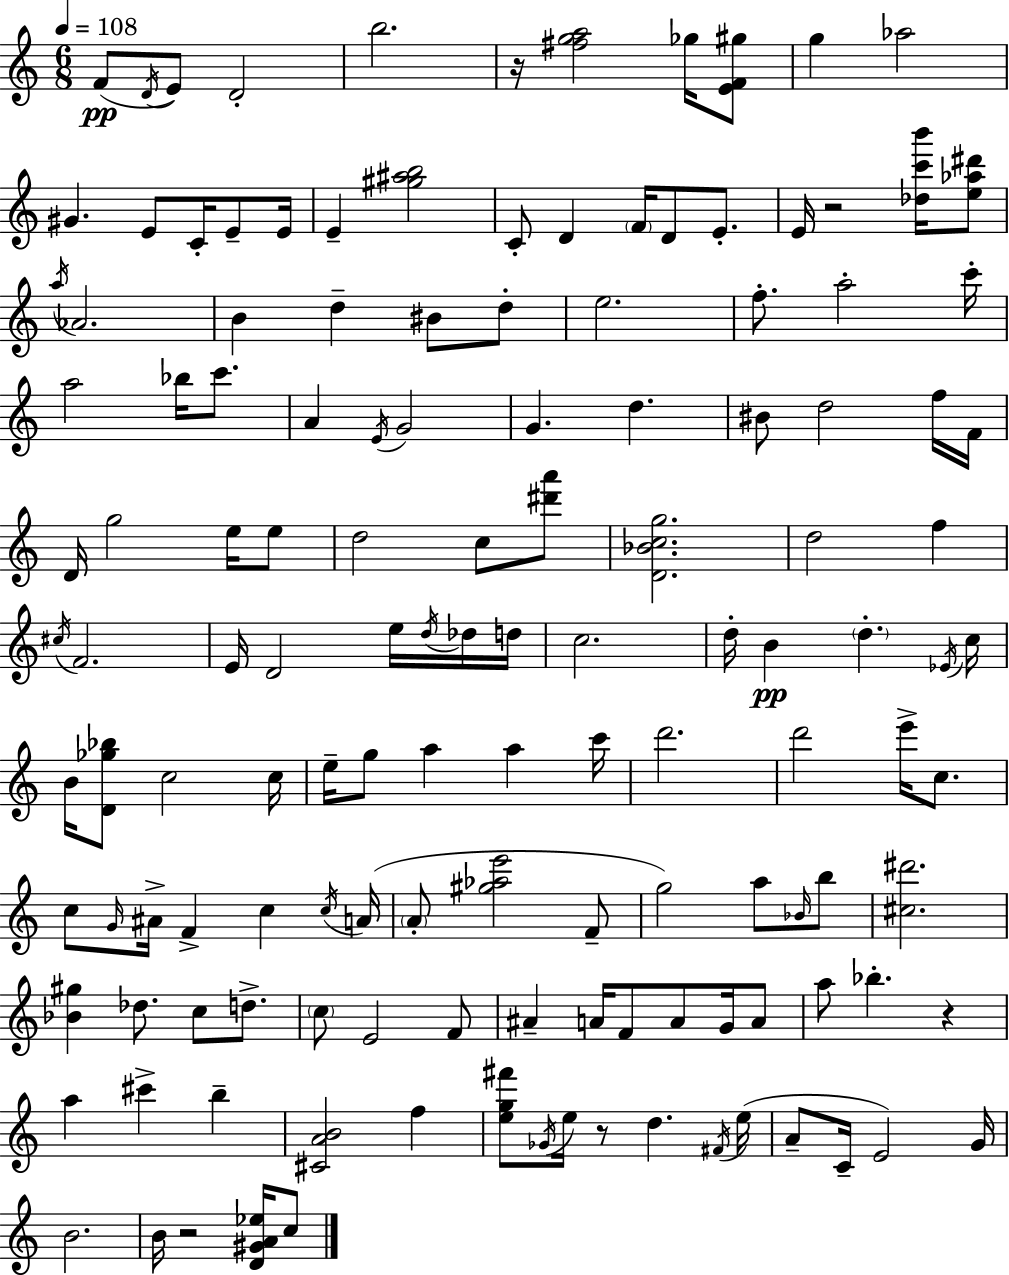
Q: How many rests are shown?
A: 5